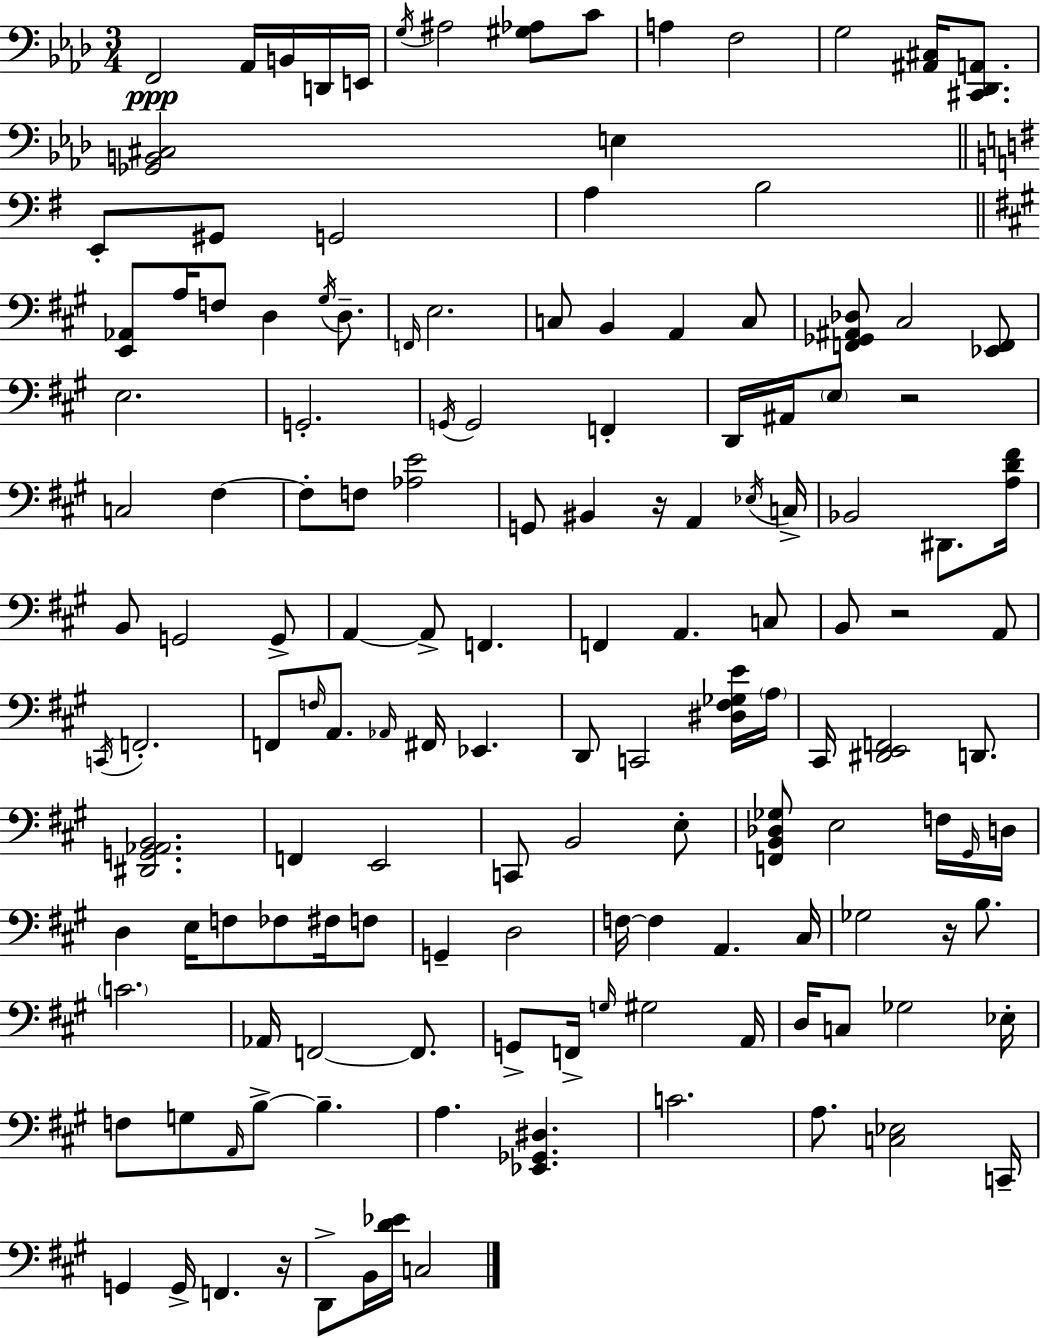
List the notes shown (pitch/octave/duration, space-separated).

F2/h Ab2/s B2/s D2/s E2/s {G3/s} A#3/h [G#3,Ab3]/e C4/e A3/q F3/h G3/h [A#2,C#3]/s [C#2,Db2,A2]/e. [Gb2,B2,C#3]/h E3/q E2/e G#2/e G2/h A3/q B3/h [E2,Ab2]/e A3/s F3/e D3/q {G#3/s} D3/e. {F2/s} E3/h. C3/e B2/q A2/q C3/e [F2,Gb2,A#2,Db3]/e C#3/h [Eb2,F2]/e E3/h. G2/h. {G2/s} G2/h F2/q D2/s A#2/s E3/e R/h C3/h F#3/q F#3/e F3/e [Ab3,E4]/h G2/e B#2/q R/s A2/q {Eb3/s} C3/s Bb2/h D#2/e. [A3,D4,F#4]/s B2/e G2/h G2/e A2/q A2/e F2/q. F2/q A2/q. C3/e B2/e R/h A2/e {C2/s} F2/h. F2/e {F3/s} A2/e. {Ab2/s} F#2/s Eb2/q. D2/e C2/h [D#3,F#3,Gb3,E4]/s A3/s C#2/s [D#2,E2,F2]/h D2/e. [D#2,G2,Ab2,B2]/h. F2/q E2/h C2/e B2/h E3/e [F2,B2,Db3,Gb3]/e E3/h F3/s {G#2/s} D3/s D3/q E3/s F3/e Fb3/e F#3/s F3/e G2/q D3/h F3/s F3/q A2/q. C#3/s Gb3/h R/s B3/e. C4/h. Ab2/s F2/h F2/e. G2/e F2/s {G3/s} G#3/h A2/s D3/s C3/e Gb3/h Eb3/s F3/e G3/e {A2/s} B3/e B3/q. A3/q. [Eb2,Gb2,D#3]/q. C4/h. A3/e. [C3,Eb3]/h C2/s G2/q G2/s F2/q. R/s D2/e B2/s [D4,Eb4]/s C3/h